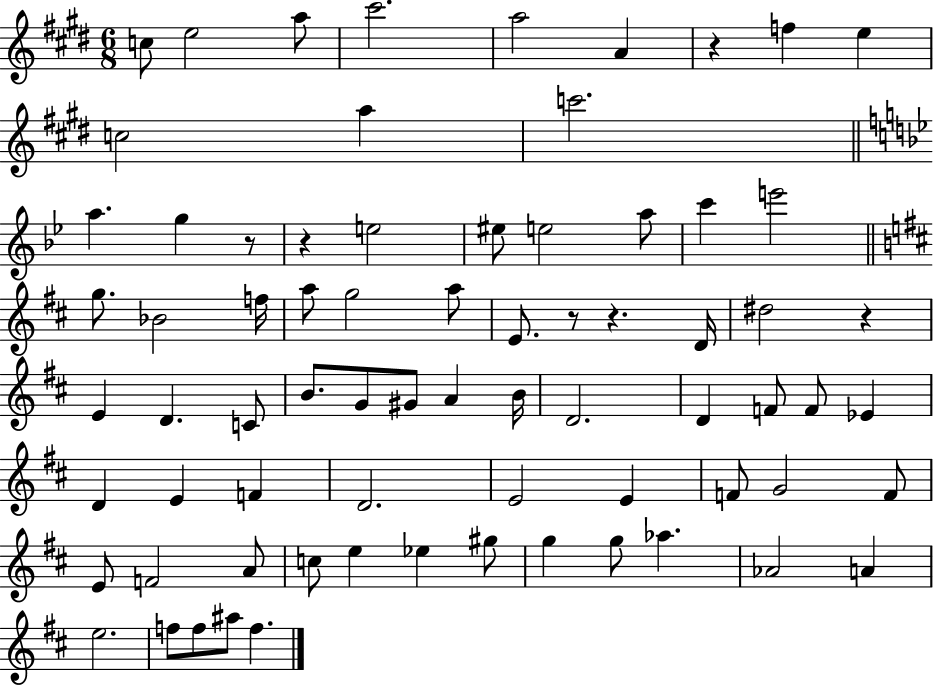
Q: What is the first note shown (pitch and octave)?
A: C5